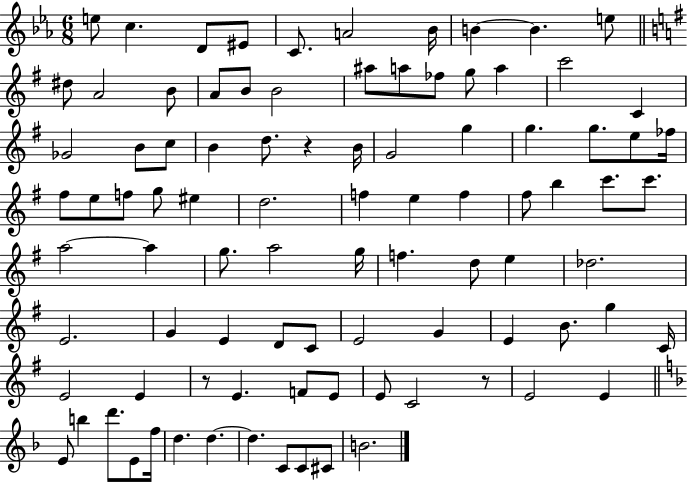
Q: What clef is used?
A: treble